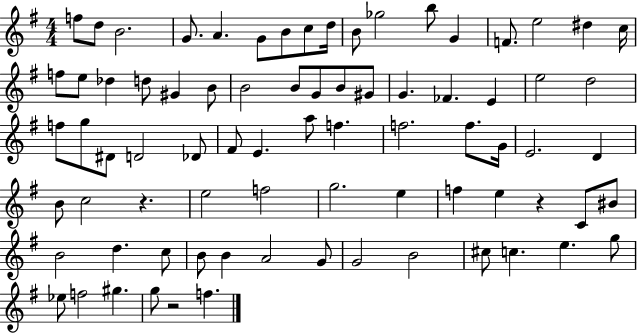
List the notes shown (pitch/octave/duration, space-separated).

F5/e D5/e B4/h. G4/e. A4/q. G4/e B4/e C5/e D5/s B4/e Gb5/h B5/e G4/q F4/e. E5/h D#5/q C5/s F5/e E5/e Db5/q D5/e G#4/q B4/e B4/h B4/e G4/e B4/e G#4/e G4/q. Fb4/q. E4/q E5/h D5/h F5/e G5/e D#4/e D4/h Db4/e F#4/e E4/q. A5/e F5/q. F5/h. F5/e. G4/s E4/h. D4/q B4/e C5/h R/q. E5/h F5/h G5/h. E5/q F5/q E5/q R/q C4/e B#4/e B4/h D5/q. C5/e B4/e B4/q A4/h G4/e G4/h B4/h C#5/e C5/q. E5/q. G5/e Eb5/e F5/h G#5/q. G5/e R/h F5/q.